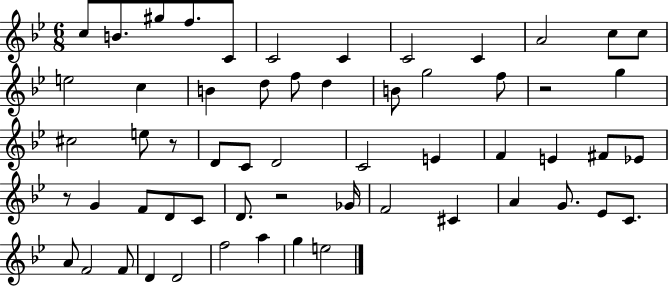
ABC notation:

X:1
T:
M:6/8
L:1/8
K:Bb
c =B3/2 ^g f3/2 C | C4 C2 | C4 C2 | A4 c c |
=e4 c2 | =B2 d f d2 | =B g4 f | z4 g2 |
^c4 =e z | D C D4 | C4 =E2 | F2 =E2 ^F _E |
z G2 F D C | D3/2 z4 _G/2 | F4 ^C2 | A2 G3/2 E C3/2 |
A F4 F | D2 D4 | f4 a2 | g2 =e4 |]